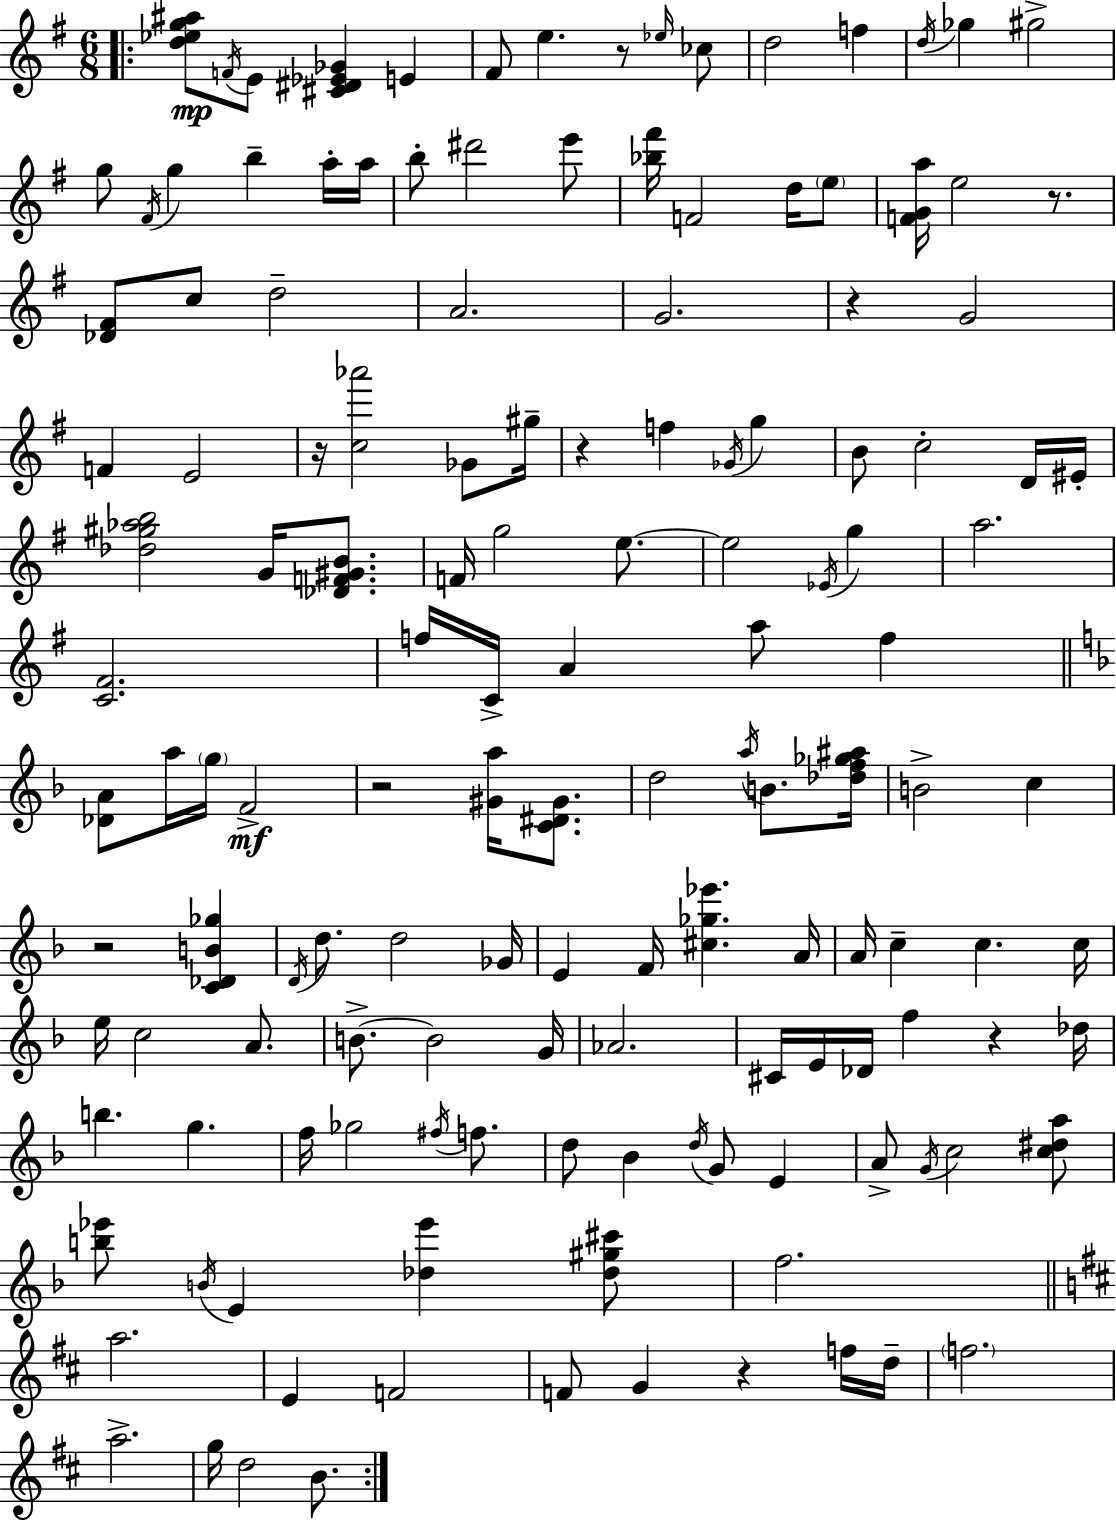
[D5,Eb5,G5,A#5]/e {F4/s} E4/e [C#4,D#4,Eb4,Gb4]/q E4/q F#4/e E5/q. R/e {Eb5/s} Cb5/e D5/h F5/q {D5/s} Gb5/q G#5/h G5/e {F#4/s} G5/q B5/q A5/s A5/s B5/e D#6/h E6/e [Bb5,F#6]/s F4/h D5/s E5/e [F4,G4,A5]/s E5/h R/e. [Db4,F#4]/e C5/e D5/h A4/h. G4/h. R/q G4/h F4/q E4/h R/s [C5,Ab6]/h Gb4/e G#5/s R/q F5/q {Gb4/s} G5/q B4/e C5/h D4/s E#4/s [Db5,G#5,Ab5,B5]/h G4/s [Db4,F4,G#4,B4]/e. F4/s G5/h E5/e. E5/h {Eb4/s} G5/q A5/h. [C4,F#4]/h. F5/s C4/s A4/q A5/e F5/q [Db4,A4]/e A5/s G5/s F4/h R/h [G#4,A5]/s [C4,D#4,G#4]/e. D5/h {A5/s} B4/e. [Db5,F5,Gb5,A#5]/s B4/h C5/q R/h [C4,Db4,B4,Gb5]/q {D4/s} D5/e. D5/h Gb4/s E4/q F4/s [C#5,Gb5,Eb6]/q. A4/s A4/s C5/q C5/q. C5/s E5/s C5/h A4/e. B4/e. B4/h G4/s Ab4/h. C#4/s E4/s Db4/s F5/q R/q Db5/s B5/q. G5/q. F5/s Gb5/h {F#5/s} F5/e. D5/e Bb4/q {D5/s} G4/e E4/q A4/e {G4/s} C5/h [C5,D#5,A5]/e [B5,Eb6]/e {B4/s} E4/q [Db5,Eb6]/q [Db5,G#5,C#6]/e F5/h. A5/h. E4/q F4/h F4/e G4/q R/q F5/s D5/s F5/h. A5/h. G5/s D5/h B4/e.